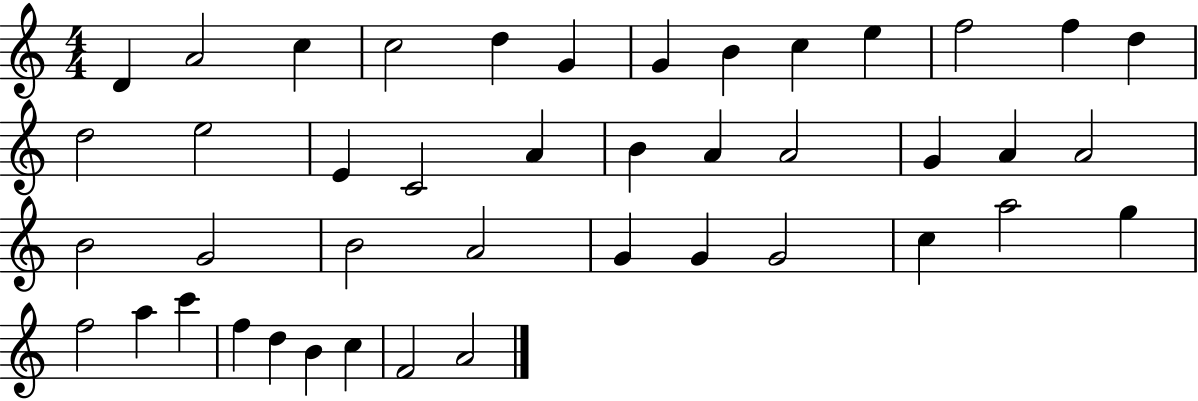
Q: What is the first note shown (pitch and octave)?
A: D4